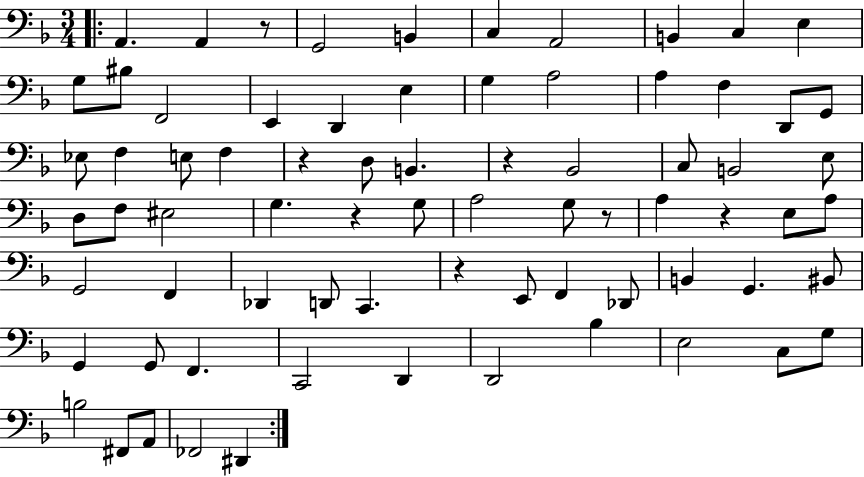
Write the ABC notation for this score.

X:1
T:
M:3/4
L:1/8
K:F clef=bass
|: A,,3 A,,2 z | G,,4 =B,,2 | C,2 A,,4 | =B,,2 C,2 E,2 |
G, ^B, F,,4 | E,,2 D,,2 E,2 | G,2 A,4 | A,2 F,2 D,, G,, |
_E, F,2 =E, F,2 | z2 D, =B,,3 | z2 B,,4 | C, =B,,4 E, |
D, F, ^E,4 | G,3 z2 G, | A,4 G, z | A,2 z2 E, A, |
G,,4 F,,2 | _D,,2 =D,, C,,3 | z2 E,, F,,2 _D,, | =B,,2 G,,3 ^B,, |
G,,2 G,, F,,3 | C,,4 D,,2 | D,,4 B,2 | E,4 C, G, |
=B,4 ^F,, A,, | _F,,4 ^D,,2 :|